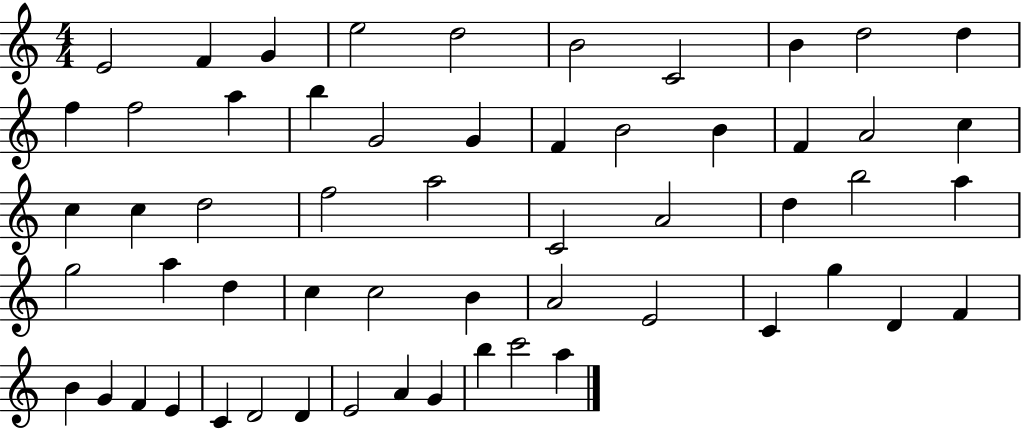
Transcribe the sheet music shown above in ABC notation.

X:1
T:
M:4/4
L:1/8
K:C
E4 F2 G2 | e4 d4 | B4 C4 | B2 d4 d2 |
f2 f4 a2 | b2 G4 G2 | F2 B4 B2 | F2 A4 c2 |
c2 c2 d4 | f4 a4 | C4 A4 | d2 b4 a2 |
g4 a2 d2 | c2 c4 B2 | A4 E4 | C2 g2 D2 F2 |
B2 G2 F2 E2 | C2 D4 D2 | E4 A2 G2 | b2 c'4 a2 |]